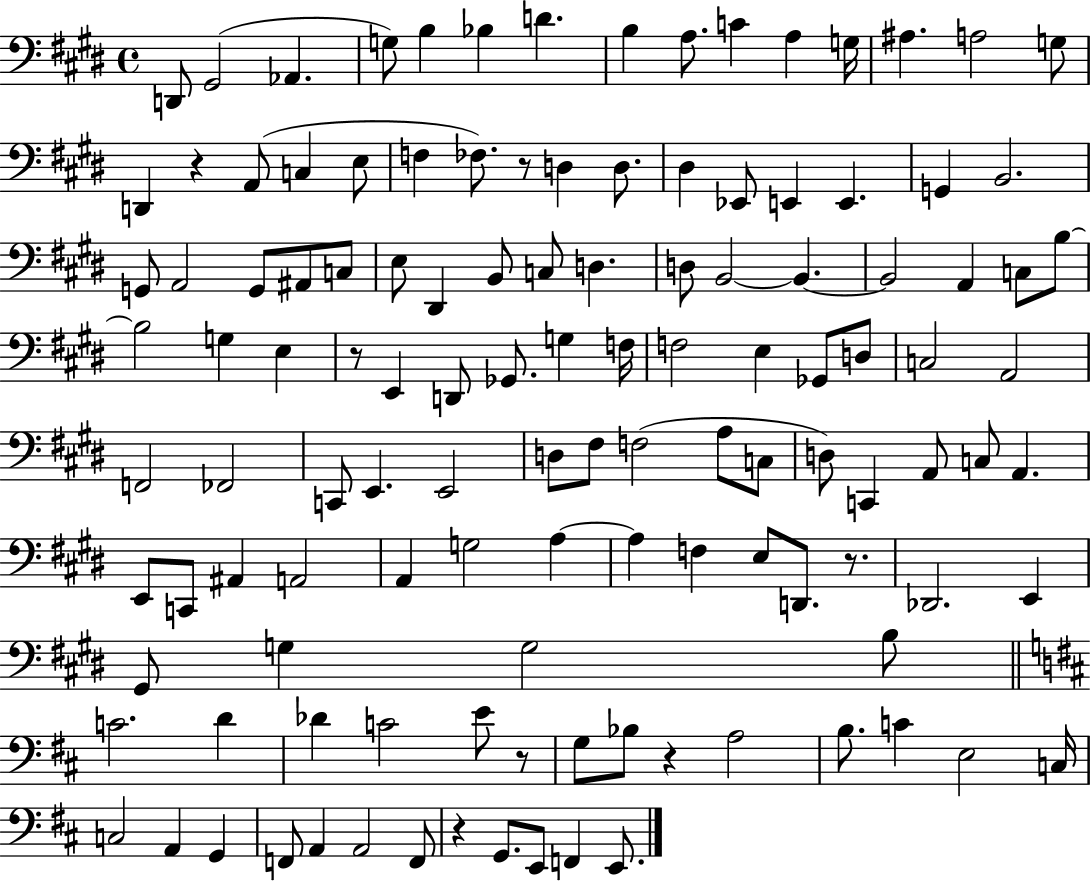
D2/e G#2/h Ab2/q. G3/e B3/q Bb3/q D4/q. B3/q A3/e. C4/q A3/q G3/s A#3/q. A3/h G3/e D2/q R/q A2/e C3/q E3/e F3/q Fb3/e. R/e D3/q D3/e. D#3/q Eb2/e E2/q E2/q. G2/q B2/h. G2/e A2/h G2/e A#2/e C3/e E3/e D#2/q B2/e C3/e D3/q. D3/e B2/h B2/q. B2/h A2/q C3/e B3/e B3/h G3/q E3/q R/e E2/q D2/e Gb2/e. G3/q F3/s F3/h E3/q Gb2/e D3/e C3/h A2/h F2/h Fb2/h C2/e E2/q. E2/h D3/e F#3/e F3/h A3/e C3/e D3/e C2/q A2/e C3/e A2/q. E2/e C2/e A#2/q A2/h A2/q G3/h A3/q A3/q F3/q E3/e D2/e. R/e. Db2/h. E2/q G#2/e G3/q G3/h B3/e C4/h. D4/q Db4/q C4/h E4/e R/e G3/e Bb3/e R/q A3/h B3/e. C4/q E3/h C3/s C3/h A2/q G2/q F2/e A2/q A2/h F2/e R/q G2/e. E2/e F2/q E2/e.